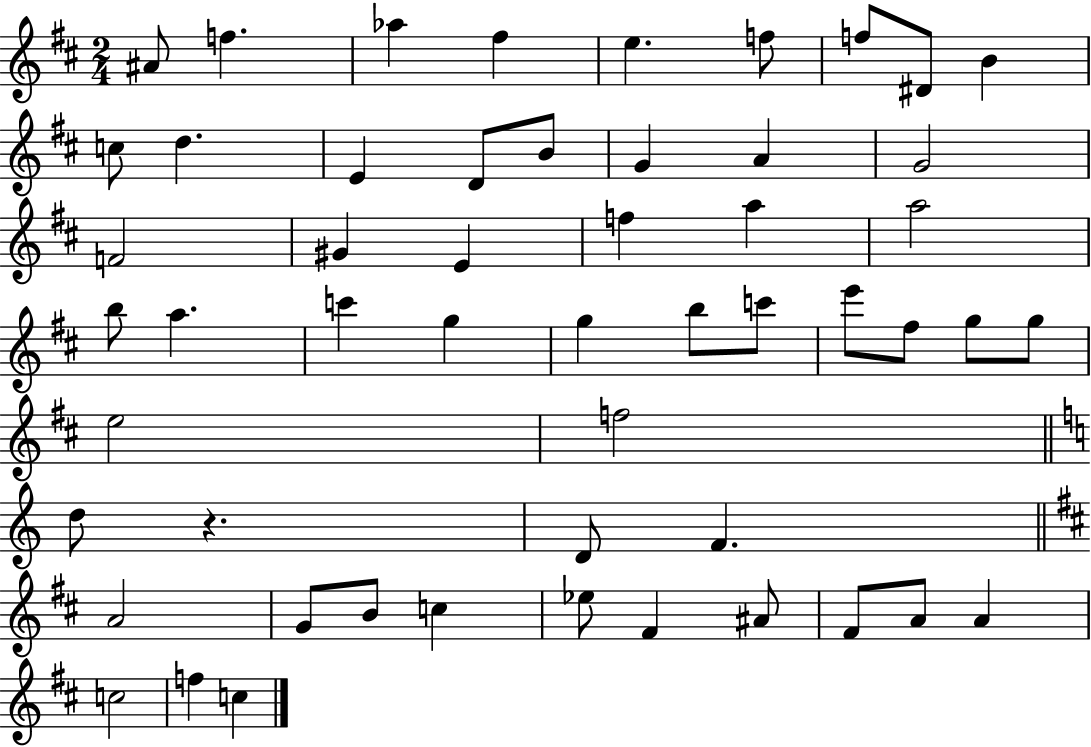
A#4/e F5/q. Ab5/q F#5/q E5/q. F5/e F5/e D#4/e B4/q C5/e D5/q. E4/q D4/e B4/e G4/q A4/q G4/h F4/h G#4/q E4/q F5/q A5/q A5/h B5/e A5/q. C6/q G5/q G5/q B5/e C6/e E6/e F#5/e G5/e G5/e E5/h F5/h D5/e R/q. D4/e F4/q. A4/h G4/e B4/e C5/q Eb5/e F#4/q A#4/e F#4/e A4/e A4/q C5/h F5/q C5/q